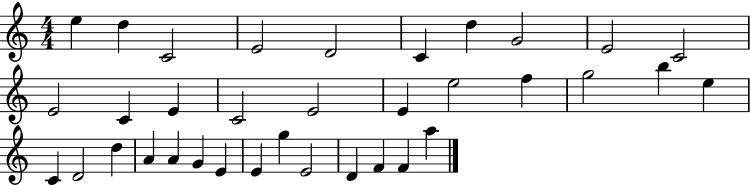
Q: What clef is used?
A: treble